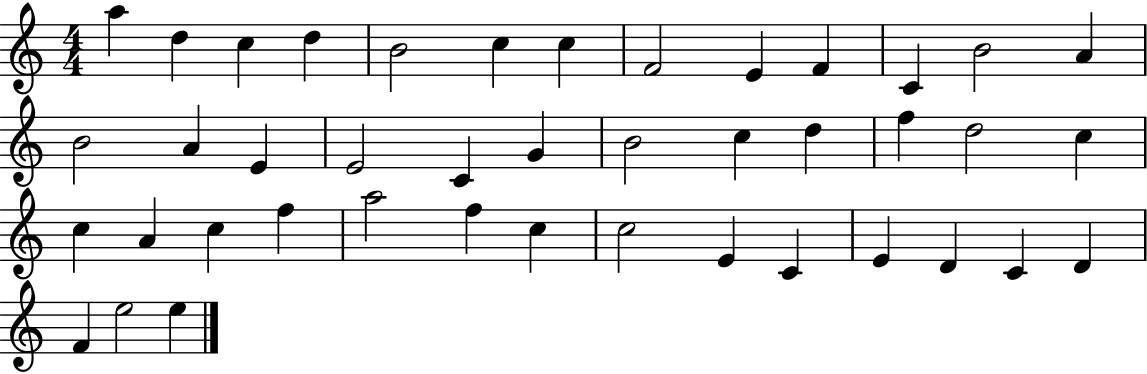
A5/q D5/q C5/q D5/q B4/h C5/q C5/q F4/h E4/q F4/q C4/q B4/h A4/q B4/h A4/q E4/q E4/h C4/q G4/q B4/h C5/q D5/q F5/q D5/h C5/q C5/q A4/q C5/q F5/q A5/h F5/q C5/q C5/h E4/q C4/q E4/q D4/q C4/q D4/q F4/q E5/h E5/q